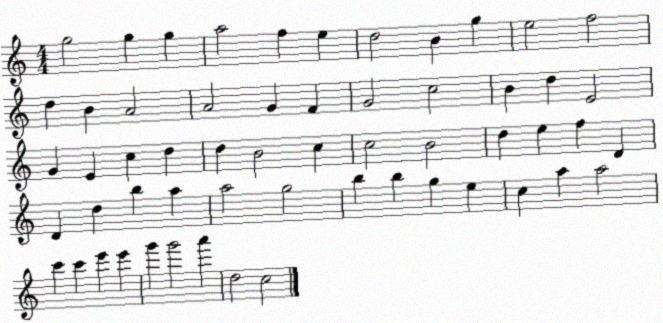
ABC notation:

X:1
T:
M:4/4
L:1/8
K:C
g4 g2 g2 | a4 f2 e2 | d4 B2 g2 | e4 f4 |
d2 B2 A4 | A4 G2 F2 | G4 c4 | B2 d2 E4 |
G2 E2 c2 d2 | d2 B4 c2 | c4 B4 | d2 e2 f2 D2 |
D2 d2 b2 a2 | a4 g4 | b2 b2 g2 e2 | c2 a2 a4 |
c'2 c'2 e'2 e'2 | g'2 g'4 a'2 | d4 c4 |]